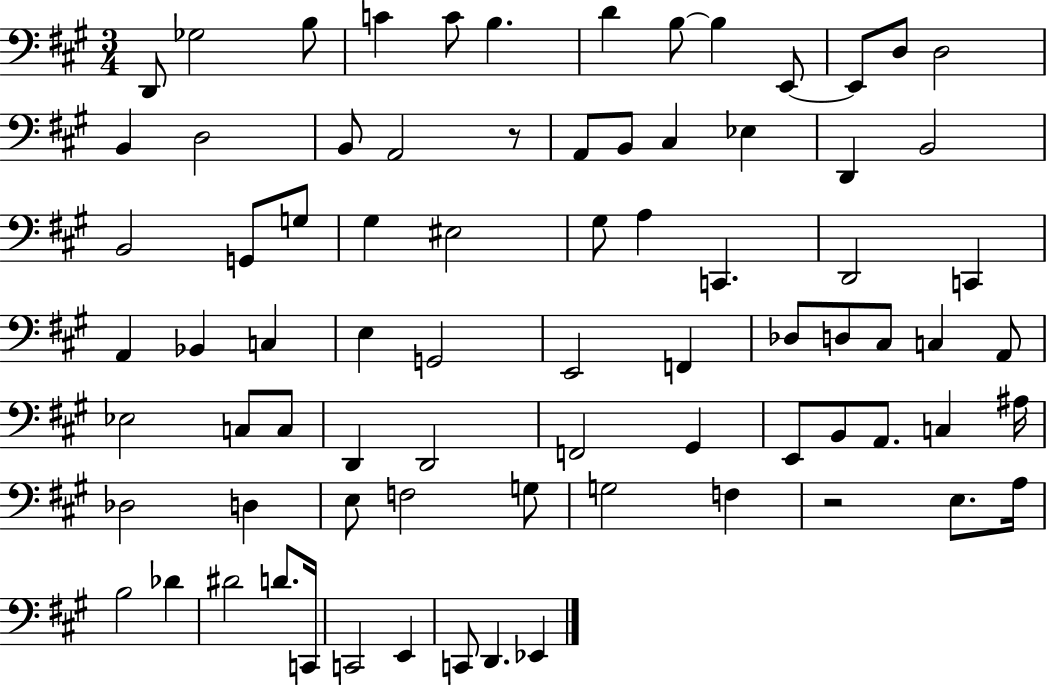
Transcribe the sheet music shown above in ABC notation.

X:1
T:
M:3/4
L:1/8
K:A clef=bass
D,, _G,4 B, | =C2 =C B,3 | D2 B,- B,2 E,,- | E,, D, D,4 |
B,,2 D,4 | B,, A,,4 z | A,, B,, C,2 _E,2 | D,,2 B,,4 |
B,,4 =G,, =G, | G,2 ^E,4 | G, A,2 =C,,3 | D,,4 =C,,2 |
A,,2 _B,,2 =C,2 | E,2 =G,,4 | E,,4 =F,,2 | _D, =D, C, =C,2 A,, |
_E,4 =C, =C, | D,,2 D,,4 | =F,,4 G,,2 | E,, B,, A,,3/2 =C,2 ^A,/2 |
_D,4 =D,2 | E, =F,4 =G, | =G,4 =F,2 | z4 E,3/2 A,/2 |
B,4 _D2 | ^D4 =D3/2 =C,,/2 | =C,,4 E,,2 | =C,, D,,3 _E,,2 |]